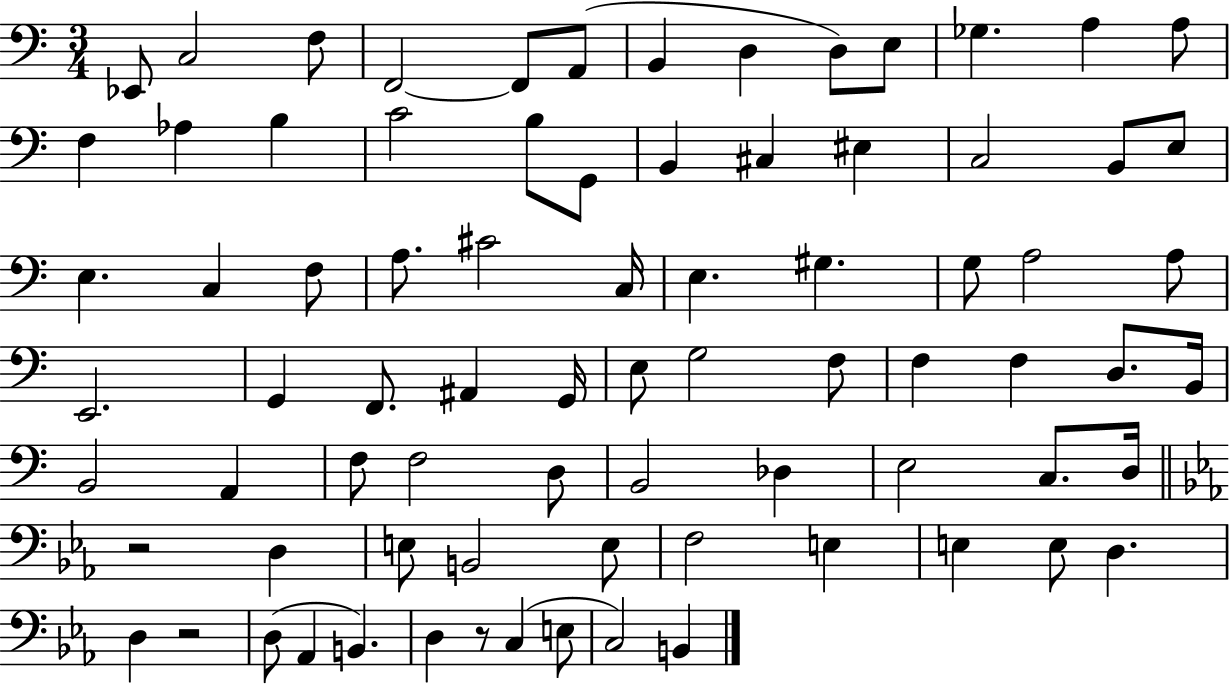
X:1
T:
M:3/4
L:1/8
K:C clef=bass
_E,, C,4 F, | F,,4- F,, (A,, | B,,2 D,2 D,) E, | _G,3 A,2 A, |
F,2 _A,2 B,2 | C4 B, G,, | B,,2 ^C,2 ^E,2 | C,4 B,, E, |
E,3 C,2 F, | A,3/2 ^C4 =C,/2 | E,3 ^G,3 | G, A,4 A, |
E,,6 | G,,2 F,,3/2 ^A,,2 G,,/2 | E, G,4 F, | F,2 F,2 D,3/2 B,,/2 |
B,,4 A,,2 | F, F,4 D, | B,,4 _D,2 | E,4 C,3/2 D,/2 ||
K:Eb clef=bass
z4 D,2 | =E, =B,,4 =E, | F,4 =E,2 | =E,2 =E, D,3 |
D,2 z4 | (D, A,,2 =B,,3) | D,2 z (C,2 =E, | C,4) =B,,2 |]